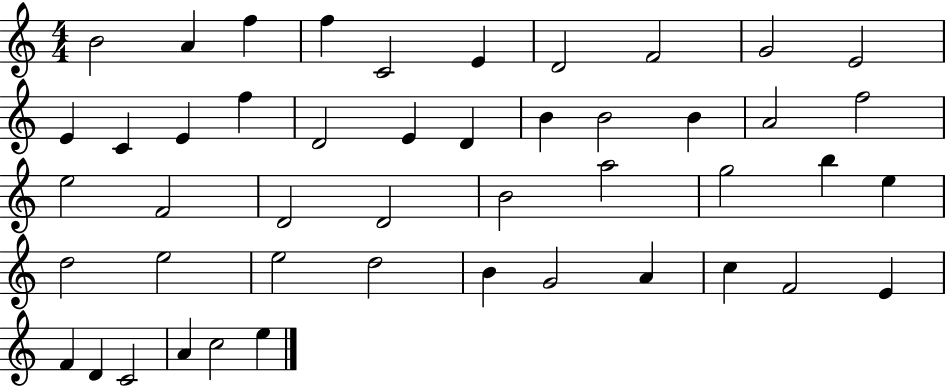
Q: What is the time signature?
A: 4/4